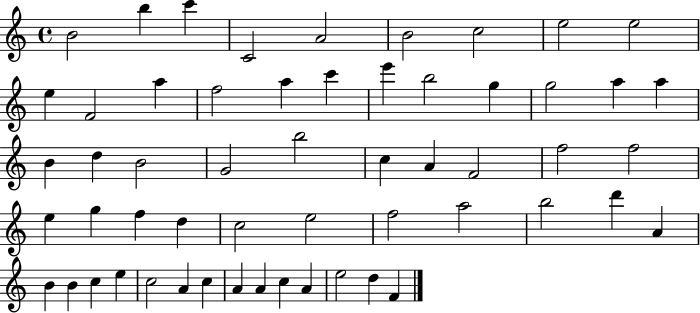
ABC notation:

X:1
T:
M:C
L:1/8
K:C
B4 b2 c'2 | C4 A4 | B4 c4 | e4 e4 |
e2 F4 a2 | f4 a2 c'2 | e'2 b4 g2 | g4 a2 a2 |
B2 d2 B4 | G4 b4 | c2 A2 F4 | f4 f4 |
e2 g2 f2 d2 | c4 e4 | f4 a4 | b4 d'2 A2 |
B2 B2 c2 e2 | c4 A2 c2 | A2 A2 c2 A2 | e4 d2 F2 |]